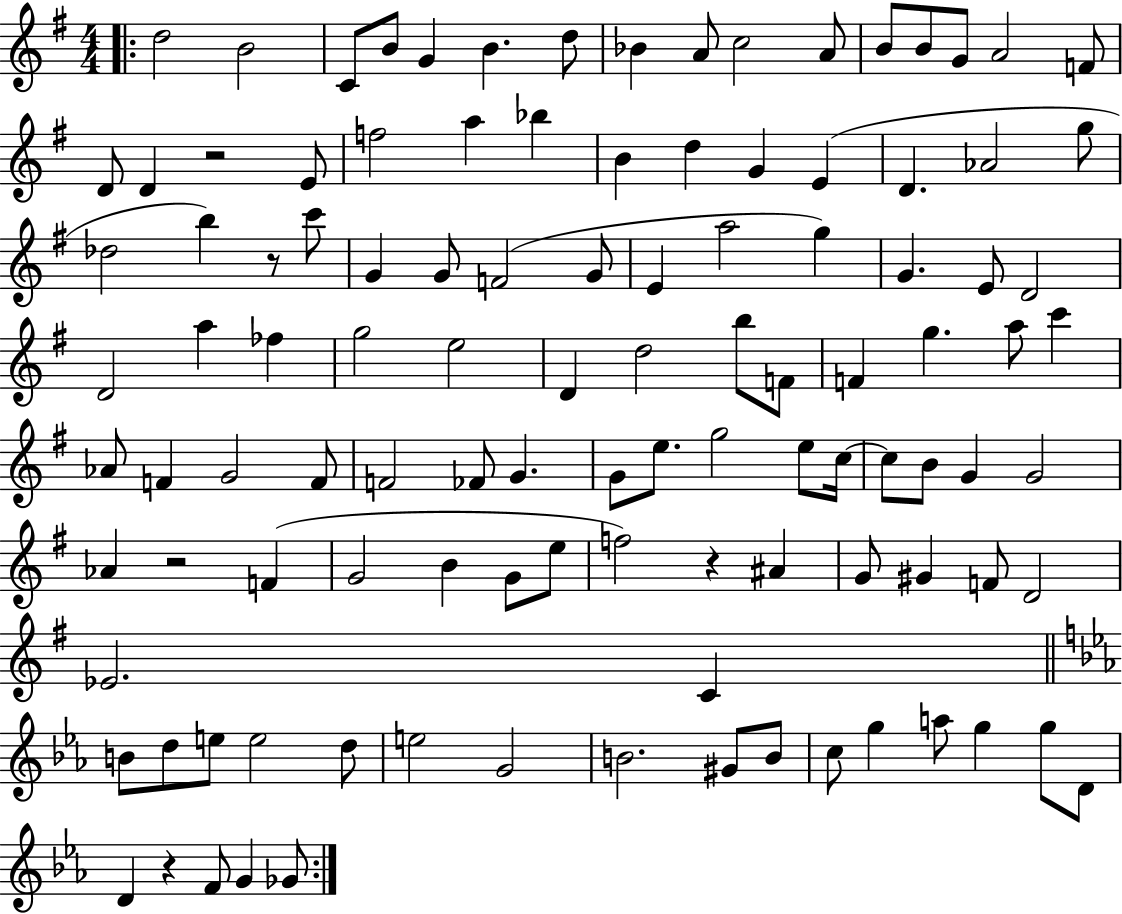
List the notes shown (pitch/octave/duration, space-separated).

D5/h B4/h C4/e B4/e G4/q B4/q. D5/e Bb4/q A4/e C5/h A4/e B4/e B4/e G4/e A4/h F4/e D4/e D4/q R/h E4/e F5/h A5/q Bb5/q B4/q D5/q G4/q E4/q D4/q. Ab4/h G5/e Db5/h B5/q R/e C6/e G4/q G4/e F4/h G4/e E4/q A5/h G5/q G4/q. E4/e D4/h D4/h A5/q Fb5/q G5/h E5/h D4/q D5/h B5/e F4/e F4/q G5/q. A5/e C6/q Ab4/e F4/q G4/h F4/e F4/h Fb4/e G4/q. G4/e E5/e. G5/h E5/e C5/s C5/e B4/e G4/q G4/h Ab4/q R/h F4/q G4/h B4/q G4/e E5/e F5/h R/q A#4/q G4/e G#4/q F4/e D4/h Eb4/h. C4/q B4/e D5/e E5/e E5/h D5/e E5/h G4/h B4/h. G#4/e B4/e C5/e G5/q A5/e G5/q G5/e D4/e D4/q R/q F4/e G4/q Gb4/e